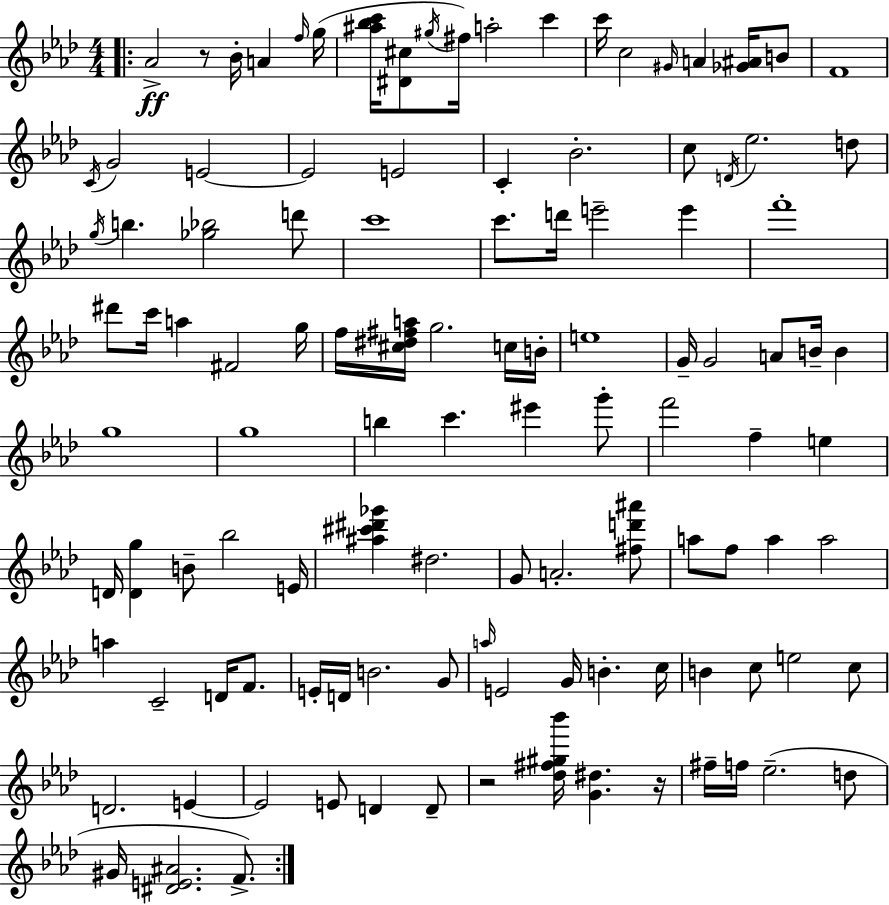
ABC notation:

X:1
T:
M:4/4
L:1/8
K:Fm
|: !ff!!accent!A4 z .B/2 =A2 {f/2} (g/2 | [^abc']/2 [^D^c] {/^g/2} ^f/2) .=a4 =c'2 | c'/2 c4 {^G/2} =A2 [_G^A]/2 =B | F8 |
{/C/2} G4 =E4- | =E4 =E4 | .C2 .B6 | c {/=D/2} e6 =d |
{/g/2} =b3 [_g_b]4 =d' | c'8 | c'3/2 =d'/2 !tenuto!=e'4 =e'2 | .f'8 |
^d' c'/2 =a2 ^F4 g/2 | f/2 [^c^d^f=a]/2 g6 =c/2 .=B/2 | =e8 | !tenuto!G/2 G4 =A !tenuto!=B/2 =B2 |
g8 | g8 | =b2 c'3 ^e'2 .g' | f'4 !tenuto!f2 =e2 |
=D/2 [=Dg]2 !tenuto!=B _b4 =E/2 | [^a^c'^d'_g']2 ^d6 | G .=A6 [^f=d'^a'] | =a f =a2 =a4 |
=a2 !tenuto!C4 =D/2 F3/2 | .=E/2 =D/2 =B6 G | {=a/2} =E4 G/2 .=B3 c/2 | =B2 c =e4 c |
=D6 =E2- | =E4 =E =D2 !tenuto!=D | z4 [d^f^gb']/2 [=G^d]3 z/2 | !tenuto!^f/2 =f/2 (!tenuto!e6 =d |
^G/2 [^D=E^A]6 !accent!F3/2) :|